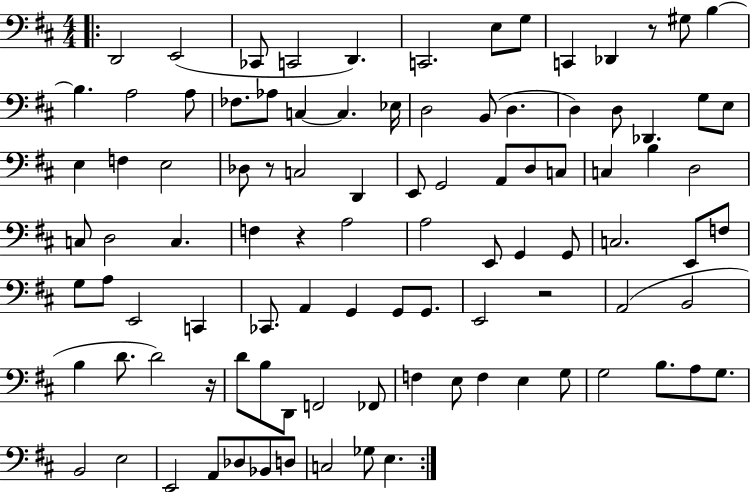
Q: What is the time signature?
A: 4/4